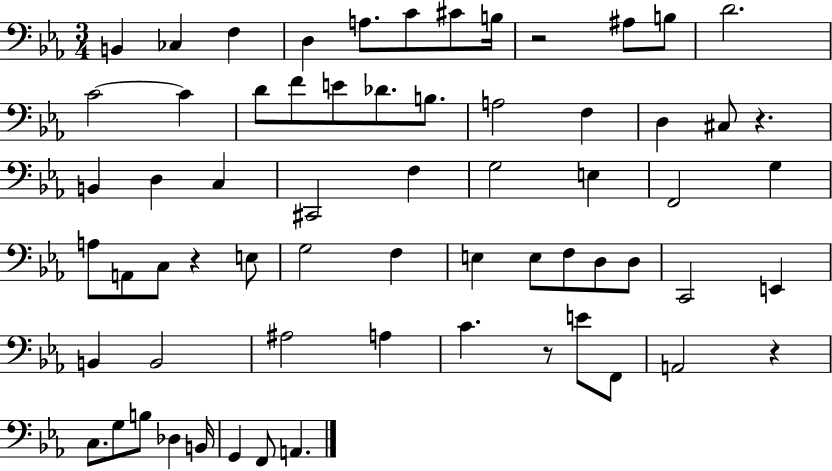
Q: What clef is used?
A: bass